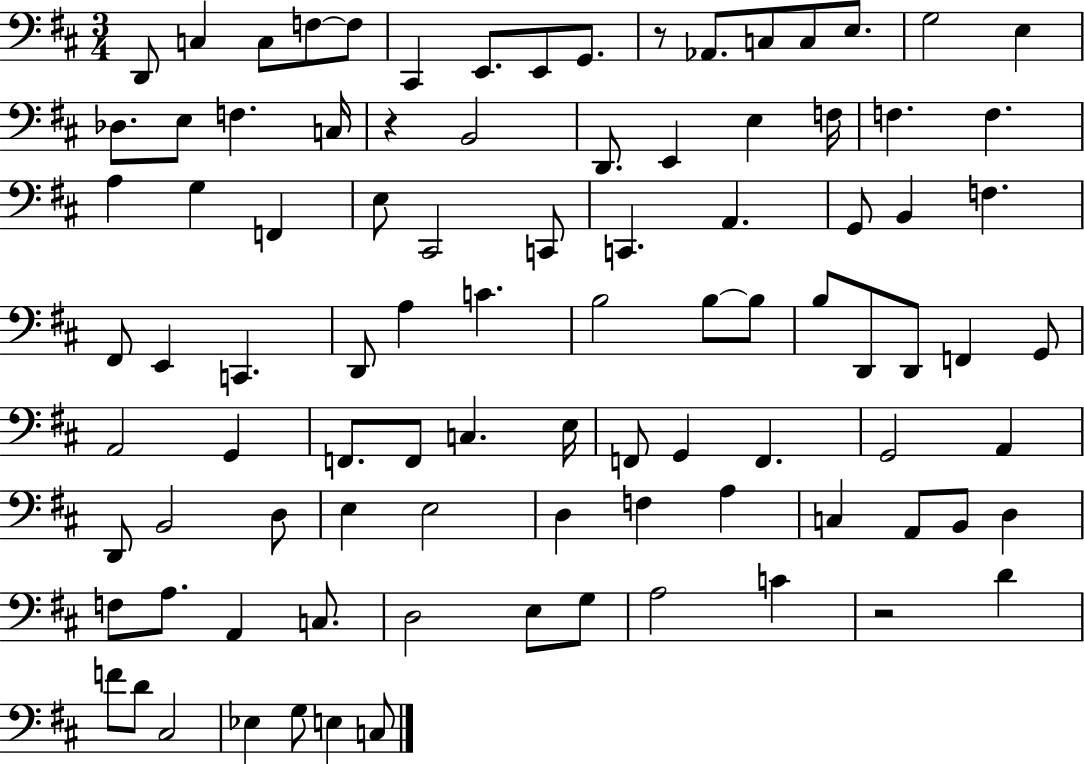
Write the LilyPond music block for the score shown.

{
  \clef bass
  \numericTimeSignature
  \time 3/4
  \key d \major
  d,8 c4 c8 f8~ f8 | cis,4 e,8. e,8 g,8. | r8 aes,8. c8 c8 e8. | g2 e4 | \break des8. e8 f4. c16 | r4 b,2 | d,8. e,4 e4 f16 | f4. f4. | \break a4 g4 f,4 | e8 cis,2 c,8 | c,4. a,4. | g,8 b,4 f4. | \break fis,8 e,4 c,4. | d,8 a4 c'4. | b2 b8~ b8 | b8 d,8 d,8 f,4 g,8 | \break a,2 g,4 | f,8. f,8 c4. e16 | f,8 g,4 f,4. | g,2 a,4 | \break d,8 b,2 d8 | e4 e2 | d4 f4 a4 | c4 a,8 b,8 d4 | \break f8 a8. a,4 c8. | d2 e8 g8 | a2 c'4 | r2 d'4 | \break f'8 d'8 cis2 | ees4 g8 e4 c8 | \bar "|."
}